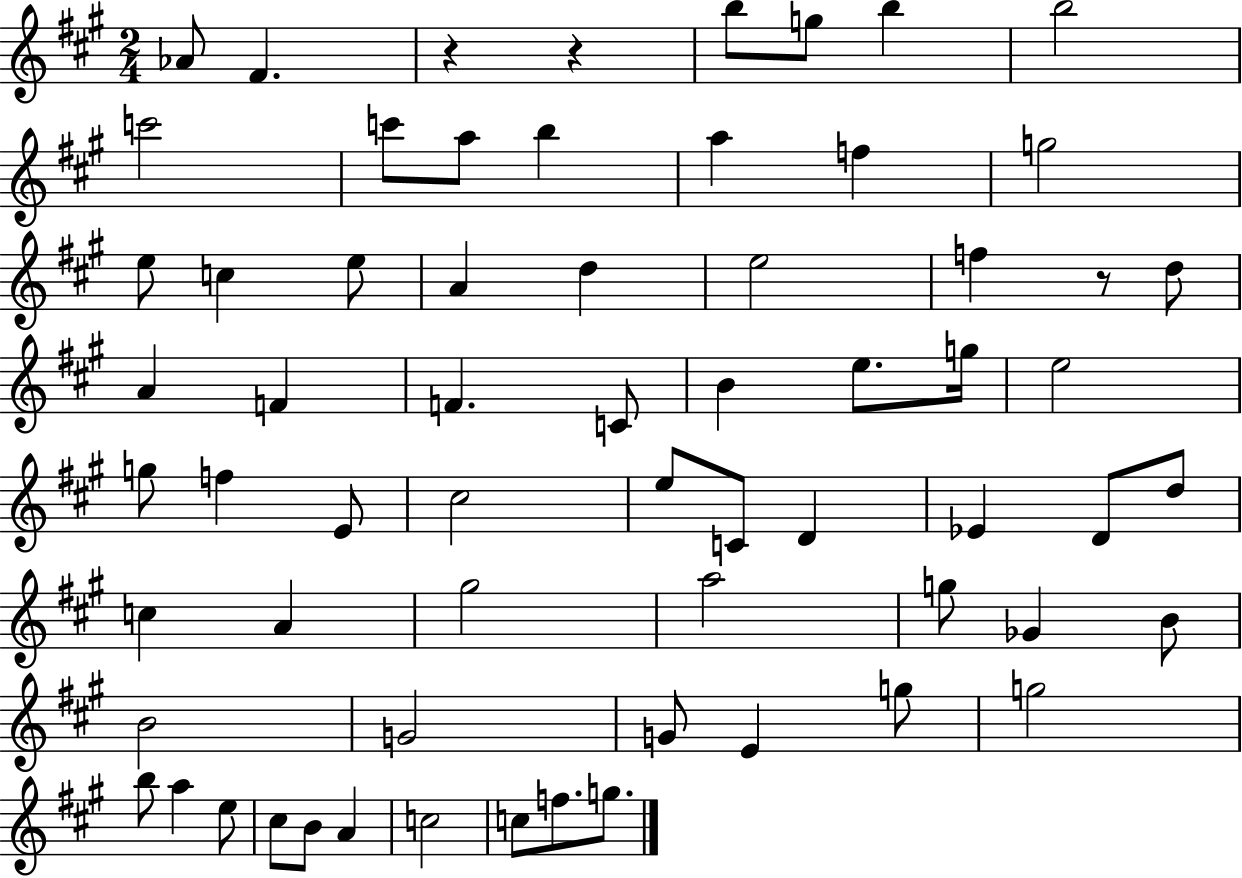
X:1
T:
M:2/4
L:1/8
K:A
_A F3 | z2 z2 | b =g b2 | b4 |
=c'4 | =c' a b2 | a2 =f2 | =g4 |
e =c2 e | A2 d2 | e4 | =f2 z d |
A2 =F2 | =F3 =C | B2 e3/2 =g/2 | e4 |
=g =f2 E | c4 | e =C D2 | _E2 D d |
=c2 A2 | g4 | a4 | =g _G2 B |
B4 | =G4 | =G E2 =g | =g4 |
b a2 e | c B A2 | =c4 | =c =f3/2 =g3/2 |]